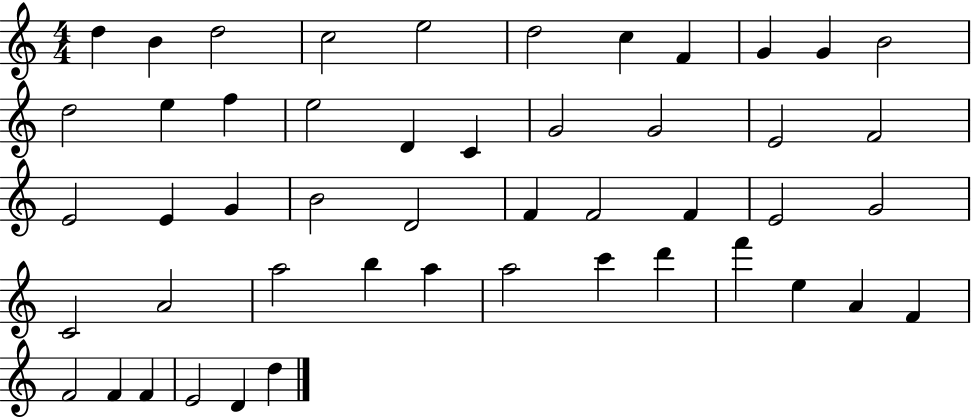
D5/q B4/q D5/h C5/h E5/h D5/h C5/q F4/q G4/q G4/q B4/h D5/h E5/q F5/q E5/h D4/q C4/q G4/h G4/h E4/h F4/h E4/h E4/q G4/q B4/h D4/h F4/q F4/h F4/q E4/h G4/h C4/h A4/h A5/h B5/q A5/q A5/h C6/q D6/q F6/q E5/q A4/q F4/q F4/h F4/q F4/q E4/h D4/q D5/q